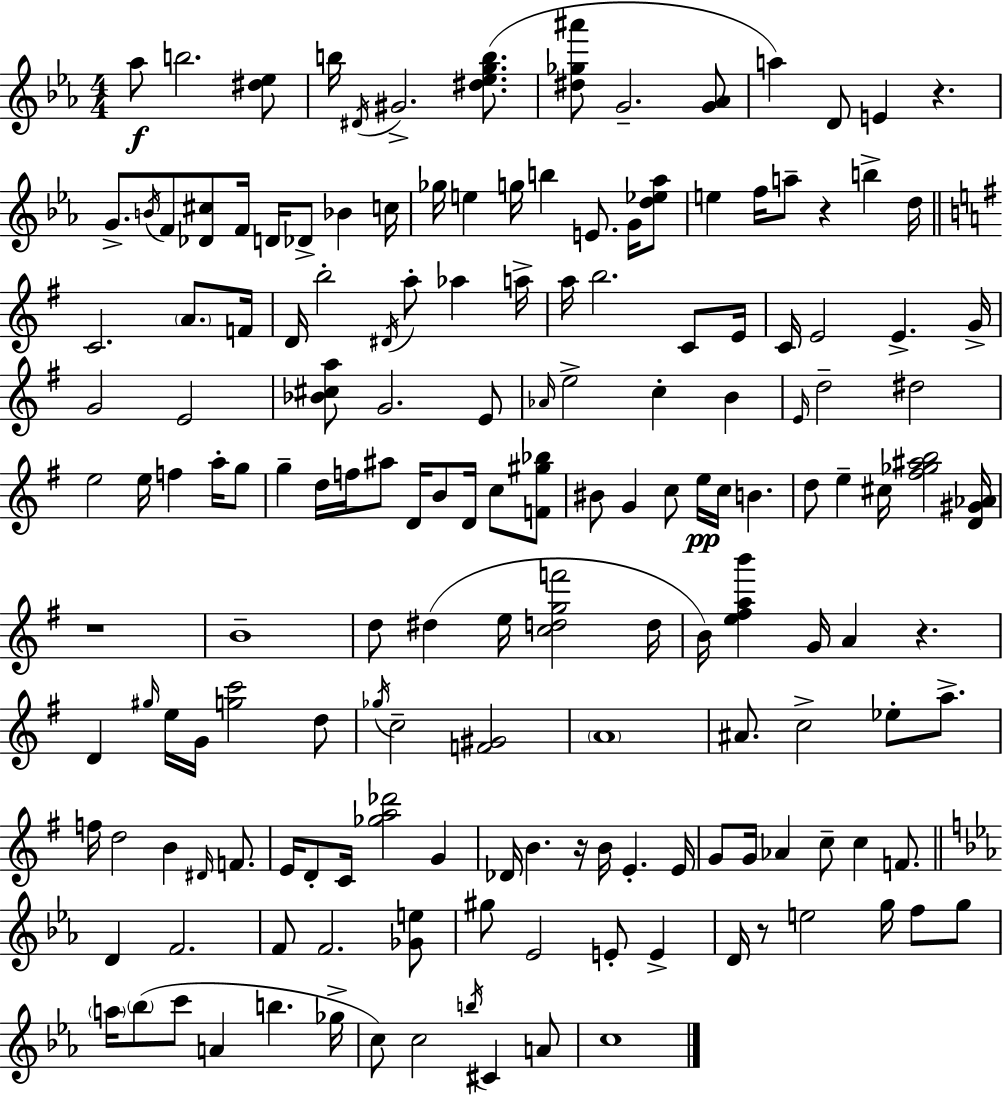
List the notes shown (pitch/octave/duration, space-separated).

Ab5/e B5/h. [D#5,Eb5]/e B5/s {D#4/s} G#4/h. [D#5,Eb5,G5,B5]/e. [D#5,Gb5,A#6]/e G4/h. [G4,Ab4]/e A5/q D4/e E4/q R/q. G4/e. {B4/s} F4/e [Db4,C#5]/e F4/s D4/s Db4/e Bb4/q C5/s Gb5/s E5/q G5/s B5/q E4/e. G4/s [D5,Eb5,Ab5]/e E5/q F5/s A5/e R/q B5/q D5/s C4/h. A4/e. F4/s D4/s B5/h {D#4/s} A5/e Ab5/q A5/s A5/s B5/h. C4/e E4/s C4/s E4/h E4/q. G4/s G4/h E4/h [Bb4,C#5,A5]/e G4/h. E4/e {Ab4/s} E5/h C5/q B4/q {E4/s} D5/h D#5/h E5/h E5/s F5/q A5/s G5/e G5/q D5/s F5/s A#5/e D4/s B4/e D4/s C5/e [F4,G#5,Bb5]/e B#4/e G4/q C5/e E5/s C5/s B4/q. D5/e E5/q C#5/s [F#5,Gb5,A#5,B5]/h [D4,G#4,Ab4]/s R/w B4/w D5/e D#5/q E5/s [C5,D5,G5,F6]/h D5/s B4/s [E5,F#5,A5,B6]/q G4/s A4/q R/q. D4/q {G#5/s} E5/s G4/s [G5,C6]/h D5/e {Gb5/s} C5/h [F4,G#4]/h A4/w A#4/e. C5/h Eb5/e A5/e. F5/s D5/h B4/q {D#4/s} F4/e. E4/s D4/e C4/s [Gb5,A5,Db6]/h G4/q Db4/s B4/q. R/s B4/s E4/q. E4/s G4/e G4/s Ab4/q C5/e C5/q F4/e. D4/q F4/h. F4/e F4/h. [Gb4,E5]/e G#5/e Eb4/h E4/e E4/q D4/s R/e E5/h G5/s F5/e G5/e A5/s Bb5/e C6/e A4/q B5/q. Gb5/s C5/e C5/h {B5/s} C#4/q A4/e C5/w